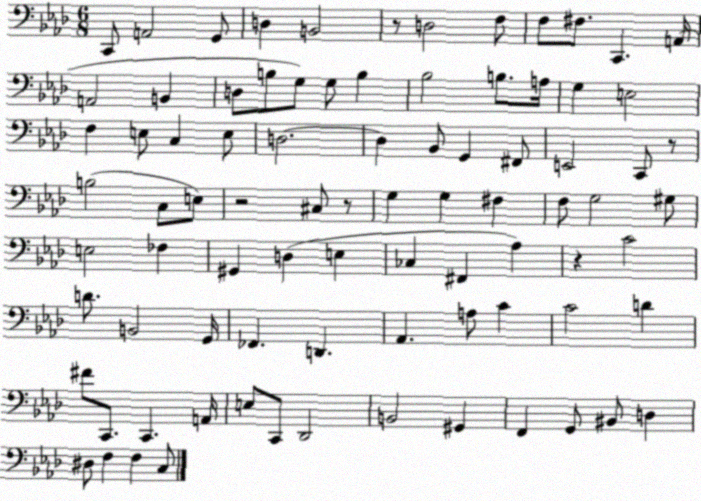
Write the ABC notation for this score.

X:1
T:
M:6/8
L:1/8
K:Ab clef=bass
C,, =A,,4 G,, | =D,2 =B,,4 | z =D,4 F, | F, ^F,3/2 C,,3 (=A,,/2 |
=A,,4 =B,,2 | =D, =B, G,) G, =B,2 | B,4 =B,3/2 =A,/2 | G,2 =E,4 |
F,2 =E, C,2 =E, | =D,6- | =D,2 B,, G,,2 ^F,, | =E,,4 C,, z |
(=B,4 C, =E,) | z4 ^C, z | G,2 G,2 ^F,2 | F, G,4 ^G, |
=E,4 _F,2 | ^G,,2 (=D,2 =E,2 | _C,2 ^F,,2 A,2) | z2 C4 |
=D3/2 =B,,4 G,,/2 | _F,,3 =D,,3 | A,,3 =A, C2 | C4 =D2 |
^F C,,3/2 C,,3 =A,,/2 | =E, C,, D,,4 | =B,,4 ^G,,2 | F,,2 G,, ^B,, =D,2 |
^D, F,2 F,2 C, |]